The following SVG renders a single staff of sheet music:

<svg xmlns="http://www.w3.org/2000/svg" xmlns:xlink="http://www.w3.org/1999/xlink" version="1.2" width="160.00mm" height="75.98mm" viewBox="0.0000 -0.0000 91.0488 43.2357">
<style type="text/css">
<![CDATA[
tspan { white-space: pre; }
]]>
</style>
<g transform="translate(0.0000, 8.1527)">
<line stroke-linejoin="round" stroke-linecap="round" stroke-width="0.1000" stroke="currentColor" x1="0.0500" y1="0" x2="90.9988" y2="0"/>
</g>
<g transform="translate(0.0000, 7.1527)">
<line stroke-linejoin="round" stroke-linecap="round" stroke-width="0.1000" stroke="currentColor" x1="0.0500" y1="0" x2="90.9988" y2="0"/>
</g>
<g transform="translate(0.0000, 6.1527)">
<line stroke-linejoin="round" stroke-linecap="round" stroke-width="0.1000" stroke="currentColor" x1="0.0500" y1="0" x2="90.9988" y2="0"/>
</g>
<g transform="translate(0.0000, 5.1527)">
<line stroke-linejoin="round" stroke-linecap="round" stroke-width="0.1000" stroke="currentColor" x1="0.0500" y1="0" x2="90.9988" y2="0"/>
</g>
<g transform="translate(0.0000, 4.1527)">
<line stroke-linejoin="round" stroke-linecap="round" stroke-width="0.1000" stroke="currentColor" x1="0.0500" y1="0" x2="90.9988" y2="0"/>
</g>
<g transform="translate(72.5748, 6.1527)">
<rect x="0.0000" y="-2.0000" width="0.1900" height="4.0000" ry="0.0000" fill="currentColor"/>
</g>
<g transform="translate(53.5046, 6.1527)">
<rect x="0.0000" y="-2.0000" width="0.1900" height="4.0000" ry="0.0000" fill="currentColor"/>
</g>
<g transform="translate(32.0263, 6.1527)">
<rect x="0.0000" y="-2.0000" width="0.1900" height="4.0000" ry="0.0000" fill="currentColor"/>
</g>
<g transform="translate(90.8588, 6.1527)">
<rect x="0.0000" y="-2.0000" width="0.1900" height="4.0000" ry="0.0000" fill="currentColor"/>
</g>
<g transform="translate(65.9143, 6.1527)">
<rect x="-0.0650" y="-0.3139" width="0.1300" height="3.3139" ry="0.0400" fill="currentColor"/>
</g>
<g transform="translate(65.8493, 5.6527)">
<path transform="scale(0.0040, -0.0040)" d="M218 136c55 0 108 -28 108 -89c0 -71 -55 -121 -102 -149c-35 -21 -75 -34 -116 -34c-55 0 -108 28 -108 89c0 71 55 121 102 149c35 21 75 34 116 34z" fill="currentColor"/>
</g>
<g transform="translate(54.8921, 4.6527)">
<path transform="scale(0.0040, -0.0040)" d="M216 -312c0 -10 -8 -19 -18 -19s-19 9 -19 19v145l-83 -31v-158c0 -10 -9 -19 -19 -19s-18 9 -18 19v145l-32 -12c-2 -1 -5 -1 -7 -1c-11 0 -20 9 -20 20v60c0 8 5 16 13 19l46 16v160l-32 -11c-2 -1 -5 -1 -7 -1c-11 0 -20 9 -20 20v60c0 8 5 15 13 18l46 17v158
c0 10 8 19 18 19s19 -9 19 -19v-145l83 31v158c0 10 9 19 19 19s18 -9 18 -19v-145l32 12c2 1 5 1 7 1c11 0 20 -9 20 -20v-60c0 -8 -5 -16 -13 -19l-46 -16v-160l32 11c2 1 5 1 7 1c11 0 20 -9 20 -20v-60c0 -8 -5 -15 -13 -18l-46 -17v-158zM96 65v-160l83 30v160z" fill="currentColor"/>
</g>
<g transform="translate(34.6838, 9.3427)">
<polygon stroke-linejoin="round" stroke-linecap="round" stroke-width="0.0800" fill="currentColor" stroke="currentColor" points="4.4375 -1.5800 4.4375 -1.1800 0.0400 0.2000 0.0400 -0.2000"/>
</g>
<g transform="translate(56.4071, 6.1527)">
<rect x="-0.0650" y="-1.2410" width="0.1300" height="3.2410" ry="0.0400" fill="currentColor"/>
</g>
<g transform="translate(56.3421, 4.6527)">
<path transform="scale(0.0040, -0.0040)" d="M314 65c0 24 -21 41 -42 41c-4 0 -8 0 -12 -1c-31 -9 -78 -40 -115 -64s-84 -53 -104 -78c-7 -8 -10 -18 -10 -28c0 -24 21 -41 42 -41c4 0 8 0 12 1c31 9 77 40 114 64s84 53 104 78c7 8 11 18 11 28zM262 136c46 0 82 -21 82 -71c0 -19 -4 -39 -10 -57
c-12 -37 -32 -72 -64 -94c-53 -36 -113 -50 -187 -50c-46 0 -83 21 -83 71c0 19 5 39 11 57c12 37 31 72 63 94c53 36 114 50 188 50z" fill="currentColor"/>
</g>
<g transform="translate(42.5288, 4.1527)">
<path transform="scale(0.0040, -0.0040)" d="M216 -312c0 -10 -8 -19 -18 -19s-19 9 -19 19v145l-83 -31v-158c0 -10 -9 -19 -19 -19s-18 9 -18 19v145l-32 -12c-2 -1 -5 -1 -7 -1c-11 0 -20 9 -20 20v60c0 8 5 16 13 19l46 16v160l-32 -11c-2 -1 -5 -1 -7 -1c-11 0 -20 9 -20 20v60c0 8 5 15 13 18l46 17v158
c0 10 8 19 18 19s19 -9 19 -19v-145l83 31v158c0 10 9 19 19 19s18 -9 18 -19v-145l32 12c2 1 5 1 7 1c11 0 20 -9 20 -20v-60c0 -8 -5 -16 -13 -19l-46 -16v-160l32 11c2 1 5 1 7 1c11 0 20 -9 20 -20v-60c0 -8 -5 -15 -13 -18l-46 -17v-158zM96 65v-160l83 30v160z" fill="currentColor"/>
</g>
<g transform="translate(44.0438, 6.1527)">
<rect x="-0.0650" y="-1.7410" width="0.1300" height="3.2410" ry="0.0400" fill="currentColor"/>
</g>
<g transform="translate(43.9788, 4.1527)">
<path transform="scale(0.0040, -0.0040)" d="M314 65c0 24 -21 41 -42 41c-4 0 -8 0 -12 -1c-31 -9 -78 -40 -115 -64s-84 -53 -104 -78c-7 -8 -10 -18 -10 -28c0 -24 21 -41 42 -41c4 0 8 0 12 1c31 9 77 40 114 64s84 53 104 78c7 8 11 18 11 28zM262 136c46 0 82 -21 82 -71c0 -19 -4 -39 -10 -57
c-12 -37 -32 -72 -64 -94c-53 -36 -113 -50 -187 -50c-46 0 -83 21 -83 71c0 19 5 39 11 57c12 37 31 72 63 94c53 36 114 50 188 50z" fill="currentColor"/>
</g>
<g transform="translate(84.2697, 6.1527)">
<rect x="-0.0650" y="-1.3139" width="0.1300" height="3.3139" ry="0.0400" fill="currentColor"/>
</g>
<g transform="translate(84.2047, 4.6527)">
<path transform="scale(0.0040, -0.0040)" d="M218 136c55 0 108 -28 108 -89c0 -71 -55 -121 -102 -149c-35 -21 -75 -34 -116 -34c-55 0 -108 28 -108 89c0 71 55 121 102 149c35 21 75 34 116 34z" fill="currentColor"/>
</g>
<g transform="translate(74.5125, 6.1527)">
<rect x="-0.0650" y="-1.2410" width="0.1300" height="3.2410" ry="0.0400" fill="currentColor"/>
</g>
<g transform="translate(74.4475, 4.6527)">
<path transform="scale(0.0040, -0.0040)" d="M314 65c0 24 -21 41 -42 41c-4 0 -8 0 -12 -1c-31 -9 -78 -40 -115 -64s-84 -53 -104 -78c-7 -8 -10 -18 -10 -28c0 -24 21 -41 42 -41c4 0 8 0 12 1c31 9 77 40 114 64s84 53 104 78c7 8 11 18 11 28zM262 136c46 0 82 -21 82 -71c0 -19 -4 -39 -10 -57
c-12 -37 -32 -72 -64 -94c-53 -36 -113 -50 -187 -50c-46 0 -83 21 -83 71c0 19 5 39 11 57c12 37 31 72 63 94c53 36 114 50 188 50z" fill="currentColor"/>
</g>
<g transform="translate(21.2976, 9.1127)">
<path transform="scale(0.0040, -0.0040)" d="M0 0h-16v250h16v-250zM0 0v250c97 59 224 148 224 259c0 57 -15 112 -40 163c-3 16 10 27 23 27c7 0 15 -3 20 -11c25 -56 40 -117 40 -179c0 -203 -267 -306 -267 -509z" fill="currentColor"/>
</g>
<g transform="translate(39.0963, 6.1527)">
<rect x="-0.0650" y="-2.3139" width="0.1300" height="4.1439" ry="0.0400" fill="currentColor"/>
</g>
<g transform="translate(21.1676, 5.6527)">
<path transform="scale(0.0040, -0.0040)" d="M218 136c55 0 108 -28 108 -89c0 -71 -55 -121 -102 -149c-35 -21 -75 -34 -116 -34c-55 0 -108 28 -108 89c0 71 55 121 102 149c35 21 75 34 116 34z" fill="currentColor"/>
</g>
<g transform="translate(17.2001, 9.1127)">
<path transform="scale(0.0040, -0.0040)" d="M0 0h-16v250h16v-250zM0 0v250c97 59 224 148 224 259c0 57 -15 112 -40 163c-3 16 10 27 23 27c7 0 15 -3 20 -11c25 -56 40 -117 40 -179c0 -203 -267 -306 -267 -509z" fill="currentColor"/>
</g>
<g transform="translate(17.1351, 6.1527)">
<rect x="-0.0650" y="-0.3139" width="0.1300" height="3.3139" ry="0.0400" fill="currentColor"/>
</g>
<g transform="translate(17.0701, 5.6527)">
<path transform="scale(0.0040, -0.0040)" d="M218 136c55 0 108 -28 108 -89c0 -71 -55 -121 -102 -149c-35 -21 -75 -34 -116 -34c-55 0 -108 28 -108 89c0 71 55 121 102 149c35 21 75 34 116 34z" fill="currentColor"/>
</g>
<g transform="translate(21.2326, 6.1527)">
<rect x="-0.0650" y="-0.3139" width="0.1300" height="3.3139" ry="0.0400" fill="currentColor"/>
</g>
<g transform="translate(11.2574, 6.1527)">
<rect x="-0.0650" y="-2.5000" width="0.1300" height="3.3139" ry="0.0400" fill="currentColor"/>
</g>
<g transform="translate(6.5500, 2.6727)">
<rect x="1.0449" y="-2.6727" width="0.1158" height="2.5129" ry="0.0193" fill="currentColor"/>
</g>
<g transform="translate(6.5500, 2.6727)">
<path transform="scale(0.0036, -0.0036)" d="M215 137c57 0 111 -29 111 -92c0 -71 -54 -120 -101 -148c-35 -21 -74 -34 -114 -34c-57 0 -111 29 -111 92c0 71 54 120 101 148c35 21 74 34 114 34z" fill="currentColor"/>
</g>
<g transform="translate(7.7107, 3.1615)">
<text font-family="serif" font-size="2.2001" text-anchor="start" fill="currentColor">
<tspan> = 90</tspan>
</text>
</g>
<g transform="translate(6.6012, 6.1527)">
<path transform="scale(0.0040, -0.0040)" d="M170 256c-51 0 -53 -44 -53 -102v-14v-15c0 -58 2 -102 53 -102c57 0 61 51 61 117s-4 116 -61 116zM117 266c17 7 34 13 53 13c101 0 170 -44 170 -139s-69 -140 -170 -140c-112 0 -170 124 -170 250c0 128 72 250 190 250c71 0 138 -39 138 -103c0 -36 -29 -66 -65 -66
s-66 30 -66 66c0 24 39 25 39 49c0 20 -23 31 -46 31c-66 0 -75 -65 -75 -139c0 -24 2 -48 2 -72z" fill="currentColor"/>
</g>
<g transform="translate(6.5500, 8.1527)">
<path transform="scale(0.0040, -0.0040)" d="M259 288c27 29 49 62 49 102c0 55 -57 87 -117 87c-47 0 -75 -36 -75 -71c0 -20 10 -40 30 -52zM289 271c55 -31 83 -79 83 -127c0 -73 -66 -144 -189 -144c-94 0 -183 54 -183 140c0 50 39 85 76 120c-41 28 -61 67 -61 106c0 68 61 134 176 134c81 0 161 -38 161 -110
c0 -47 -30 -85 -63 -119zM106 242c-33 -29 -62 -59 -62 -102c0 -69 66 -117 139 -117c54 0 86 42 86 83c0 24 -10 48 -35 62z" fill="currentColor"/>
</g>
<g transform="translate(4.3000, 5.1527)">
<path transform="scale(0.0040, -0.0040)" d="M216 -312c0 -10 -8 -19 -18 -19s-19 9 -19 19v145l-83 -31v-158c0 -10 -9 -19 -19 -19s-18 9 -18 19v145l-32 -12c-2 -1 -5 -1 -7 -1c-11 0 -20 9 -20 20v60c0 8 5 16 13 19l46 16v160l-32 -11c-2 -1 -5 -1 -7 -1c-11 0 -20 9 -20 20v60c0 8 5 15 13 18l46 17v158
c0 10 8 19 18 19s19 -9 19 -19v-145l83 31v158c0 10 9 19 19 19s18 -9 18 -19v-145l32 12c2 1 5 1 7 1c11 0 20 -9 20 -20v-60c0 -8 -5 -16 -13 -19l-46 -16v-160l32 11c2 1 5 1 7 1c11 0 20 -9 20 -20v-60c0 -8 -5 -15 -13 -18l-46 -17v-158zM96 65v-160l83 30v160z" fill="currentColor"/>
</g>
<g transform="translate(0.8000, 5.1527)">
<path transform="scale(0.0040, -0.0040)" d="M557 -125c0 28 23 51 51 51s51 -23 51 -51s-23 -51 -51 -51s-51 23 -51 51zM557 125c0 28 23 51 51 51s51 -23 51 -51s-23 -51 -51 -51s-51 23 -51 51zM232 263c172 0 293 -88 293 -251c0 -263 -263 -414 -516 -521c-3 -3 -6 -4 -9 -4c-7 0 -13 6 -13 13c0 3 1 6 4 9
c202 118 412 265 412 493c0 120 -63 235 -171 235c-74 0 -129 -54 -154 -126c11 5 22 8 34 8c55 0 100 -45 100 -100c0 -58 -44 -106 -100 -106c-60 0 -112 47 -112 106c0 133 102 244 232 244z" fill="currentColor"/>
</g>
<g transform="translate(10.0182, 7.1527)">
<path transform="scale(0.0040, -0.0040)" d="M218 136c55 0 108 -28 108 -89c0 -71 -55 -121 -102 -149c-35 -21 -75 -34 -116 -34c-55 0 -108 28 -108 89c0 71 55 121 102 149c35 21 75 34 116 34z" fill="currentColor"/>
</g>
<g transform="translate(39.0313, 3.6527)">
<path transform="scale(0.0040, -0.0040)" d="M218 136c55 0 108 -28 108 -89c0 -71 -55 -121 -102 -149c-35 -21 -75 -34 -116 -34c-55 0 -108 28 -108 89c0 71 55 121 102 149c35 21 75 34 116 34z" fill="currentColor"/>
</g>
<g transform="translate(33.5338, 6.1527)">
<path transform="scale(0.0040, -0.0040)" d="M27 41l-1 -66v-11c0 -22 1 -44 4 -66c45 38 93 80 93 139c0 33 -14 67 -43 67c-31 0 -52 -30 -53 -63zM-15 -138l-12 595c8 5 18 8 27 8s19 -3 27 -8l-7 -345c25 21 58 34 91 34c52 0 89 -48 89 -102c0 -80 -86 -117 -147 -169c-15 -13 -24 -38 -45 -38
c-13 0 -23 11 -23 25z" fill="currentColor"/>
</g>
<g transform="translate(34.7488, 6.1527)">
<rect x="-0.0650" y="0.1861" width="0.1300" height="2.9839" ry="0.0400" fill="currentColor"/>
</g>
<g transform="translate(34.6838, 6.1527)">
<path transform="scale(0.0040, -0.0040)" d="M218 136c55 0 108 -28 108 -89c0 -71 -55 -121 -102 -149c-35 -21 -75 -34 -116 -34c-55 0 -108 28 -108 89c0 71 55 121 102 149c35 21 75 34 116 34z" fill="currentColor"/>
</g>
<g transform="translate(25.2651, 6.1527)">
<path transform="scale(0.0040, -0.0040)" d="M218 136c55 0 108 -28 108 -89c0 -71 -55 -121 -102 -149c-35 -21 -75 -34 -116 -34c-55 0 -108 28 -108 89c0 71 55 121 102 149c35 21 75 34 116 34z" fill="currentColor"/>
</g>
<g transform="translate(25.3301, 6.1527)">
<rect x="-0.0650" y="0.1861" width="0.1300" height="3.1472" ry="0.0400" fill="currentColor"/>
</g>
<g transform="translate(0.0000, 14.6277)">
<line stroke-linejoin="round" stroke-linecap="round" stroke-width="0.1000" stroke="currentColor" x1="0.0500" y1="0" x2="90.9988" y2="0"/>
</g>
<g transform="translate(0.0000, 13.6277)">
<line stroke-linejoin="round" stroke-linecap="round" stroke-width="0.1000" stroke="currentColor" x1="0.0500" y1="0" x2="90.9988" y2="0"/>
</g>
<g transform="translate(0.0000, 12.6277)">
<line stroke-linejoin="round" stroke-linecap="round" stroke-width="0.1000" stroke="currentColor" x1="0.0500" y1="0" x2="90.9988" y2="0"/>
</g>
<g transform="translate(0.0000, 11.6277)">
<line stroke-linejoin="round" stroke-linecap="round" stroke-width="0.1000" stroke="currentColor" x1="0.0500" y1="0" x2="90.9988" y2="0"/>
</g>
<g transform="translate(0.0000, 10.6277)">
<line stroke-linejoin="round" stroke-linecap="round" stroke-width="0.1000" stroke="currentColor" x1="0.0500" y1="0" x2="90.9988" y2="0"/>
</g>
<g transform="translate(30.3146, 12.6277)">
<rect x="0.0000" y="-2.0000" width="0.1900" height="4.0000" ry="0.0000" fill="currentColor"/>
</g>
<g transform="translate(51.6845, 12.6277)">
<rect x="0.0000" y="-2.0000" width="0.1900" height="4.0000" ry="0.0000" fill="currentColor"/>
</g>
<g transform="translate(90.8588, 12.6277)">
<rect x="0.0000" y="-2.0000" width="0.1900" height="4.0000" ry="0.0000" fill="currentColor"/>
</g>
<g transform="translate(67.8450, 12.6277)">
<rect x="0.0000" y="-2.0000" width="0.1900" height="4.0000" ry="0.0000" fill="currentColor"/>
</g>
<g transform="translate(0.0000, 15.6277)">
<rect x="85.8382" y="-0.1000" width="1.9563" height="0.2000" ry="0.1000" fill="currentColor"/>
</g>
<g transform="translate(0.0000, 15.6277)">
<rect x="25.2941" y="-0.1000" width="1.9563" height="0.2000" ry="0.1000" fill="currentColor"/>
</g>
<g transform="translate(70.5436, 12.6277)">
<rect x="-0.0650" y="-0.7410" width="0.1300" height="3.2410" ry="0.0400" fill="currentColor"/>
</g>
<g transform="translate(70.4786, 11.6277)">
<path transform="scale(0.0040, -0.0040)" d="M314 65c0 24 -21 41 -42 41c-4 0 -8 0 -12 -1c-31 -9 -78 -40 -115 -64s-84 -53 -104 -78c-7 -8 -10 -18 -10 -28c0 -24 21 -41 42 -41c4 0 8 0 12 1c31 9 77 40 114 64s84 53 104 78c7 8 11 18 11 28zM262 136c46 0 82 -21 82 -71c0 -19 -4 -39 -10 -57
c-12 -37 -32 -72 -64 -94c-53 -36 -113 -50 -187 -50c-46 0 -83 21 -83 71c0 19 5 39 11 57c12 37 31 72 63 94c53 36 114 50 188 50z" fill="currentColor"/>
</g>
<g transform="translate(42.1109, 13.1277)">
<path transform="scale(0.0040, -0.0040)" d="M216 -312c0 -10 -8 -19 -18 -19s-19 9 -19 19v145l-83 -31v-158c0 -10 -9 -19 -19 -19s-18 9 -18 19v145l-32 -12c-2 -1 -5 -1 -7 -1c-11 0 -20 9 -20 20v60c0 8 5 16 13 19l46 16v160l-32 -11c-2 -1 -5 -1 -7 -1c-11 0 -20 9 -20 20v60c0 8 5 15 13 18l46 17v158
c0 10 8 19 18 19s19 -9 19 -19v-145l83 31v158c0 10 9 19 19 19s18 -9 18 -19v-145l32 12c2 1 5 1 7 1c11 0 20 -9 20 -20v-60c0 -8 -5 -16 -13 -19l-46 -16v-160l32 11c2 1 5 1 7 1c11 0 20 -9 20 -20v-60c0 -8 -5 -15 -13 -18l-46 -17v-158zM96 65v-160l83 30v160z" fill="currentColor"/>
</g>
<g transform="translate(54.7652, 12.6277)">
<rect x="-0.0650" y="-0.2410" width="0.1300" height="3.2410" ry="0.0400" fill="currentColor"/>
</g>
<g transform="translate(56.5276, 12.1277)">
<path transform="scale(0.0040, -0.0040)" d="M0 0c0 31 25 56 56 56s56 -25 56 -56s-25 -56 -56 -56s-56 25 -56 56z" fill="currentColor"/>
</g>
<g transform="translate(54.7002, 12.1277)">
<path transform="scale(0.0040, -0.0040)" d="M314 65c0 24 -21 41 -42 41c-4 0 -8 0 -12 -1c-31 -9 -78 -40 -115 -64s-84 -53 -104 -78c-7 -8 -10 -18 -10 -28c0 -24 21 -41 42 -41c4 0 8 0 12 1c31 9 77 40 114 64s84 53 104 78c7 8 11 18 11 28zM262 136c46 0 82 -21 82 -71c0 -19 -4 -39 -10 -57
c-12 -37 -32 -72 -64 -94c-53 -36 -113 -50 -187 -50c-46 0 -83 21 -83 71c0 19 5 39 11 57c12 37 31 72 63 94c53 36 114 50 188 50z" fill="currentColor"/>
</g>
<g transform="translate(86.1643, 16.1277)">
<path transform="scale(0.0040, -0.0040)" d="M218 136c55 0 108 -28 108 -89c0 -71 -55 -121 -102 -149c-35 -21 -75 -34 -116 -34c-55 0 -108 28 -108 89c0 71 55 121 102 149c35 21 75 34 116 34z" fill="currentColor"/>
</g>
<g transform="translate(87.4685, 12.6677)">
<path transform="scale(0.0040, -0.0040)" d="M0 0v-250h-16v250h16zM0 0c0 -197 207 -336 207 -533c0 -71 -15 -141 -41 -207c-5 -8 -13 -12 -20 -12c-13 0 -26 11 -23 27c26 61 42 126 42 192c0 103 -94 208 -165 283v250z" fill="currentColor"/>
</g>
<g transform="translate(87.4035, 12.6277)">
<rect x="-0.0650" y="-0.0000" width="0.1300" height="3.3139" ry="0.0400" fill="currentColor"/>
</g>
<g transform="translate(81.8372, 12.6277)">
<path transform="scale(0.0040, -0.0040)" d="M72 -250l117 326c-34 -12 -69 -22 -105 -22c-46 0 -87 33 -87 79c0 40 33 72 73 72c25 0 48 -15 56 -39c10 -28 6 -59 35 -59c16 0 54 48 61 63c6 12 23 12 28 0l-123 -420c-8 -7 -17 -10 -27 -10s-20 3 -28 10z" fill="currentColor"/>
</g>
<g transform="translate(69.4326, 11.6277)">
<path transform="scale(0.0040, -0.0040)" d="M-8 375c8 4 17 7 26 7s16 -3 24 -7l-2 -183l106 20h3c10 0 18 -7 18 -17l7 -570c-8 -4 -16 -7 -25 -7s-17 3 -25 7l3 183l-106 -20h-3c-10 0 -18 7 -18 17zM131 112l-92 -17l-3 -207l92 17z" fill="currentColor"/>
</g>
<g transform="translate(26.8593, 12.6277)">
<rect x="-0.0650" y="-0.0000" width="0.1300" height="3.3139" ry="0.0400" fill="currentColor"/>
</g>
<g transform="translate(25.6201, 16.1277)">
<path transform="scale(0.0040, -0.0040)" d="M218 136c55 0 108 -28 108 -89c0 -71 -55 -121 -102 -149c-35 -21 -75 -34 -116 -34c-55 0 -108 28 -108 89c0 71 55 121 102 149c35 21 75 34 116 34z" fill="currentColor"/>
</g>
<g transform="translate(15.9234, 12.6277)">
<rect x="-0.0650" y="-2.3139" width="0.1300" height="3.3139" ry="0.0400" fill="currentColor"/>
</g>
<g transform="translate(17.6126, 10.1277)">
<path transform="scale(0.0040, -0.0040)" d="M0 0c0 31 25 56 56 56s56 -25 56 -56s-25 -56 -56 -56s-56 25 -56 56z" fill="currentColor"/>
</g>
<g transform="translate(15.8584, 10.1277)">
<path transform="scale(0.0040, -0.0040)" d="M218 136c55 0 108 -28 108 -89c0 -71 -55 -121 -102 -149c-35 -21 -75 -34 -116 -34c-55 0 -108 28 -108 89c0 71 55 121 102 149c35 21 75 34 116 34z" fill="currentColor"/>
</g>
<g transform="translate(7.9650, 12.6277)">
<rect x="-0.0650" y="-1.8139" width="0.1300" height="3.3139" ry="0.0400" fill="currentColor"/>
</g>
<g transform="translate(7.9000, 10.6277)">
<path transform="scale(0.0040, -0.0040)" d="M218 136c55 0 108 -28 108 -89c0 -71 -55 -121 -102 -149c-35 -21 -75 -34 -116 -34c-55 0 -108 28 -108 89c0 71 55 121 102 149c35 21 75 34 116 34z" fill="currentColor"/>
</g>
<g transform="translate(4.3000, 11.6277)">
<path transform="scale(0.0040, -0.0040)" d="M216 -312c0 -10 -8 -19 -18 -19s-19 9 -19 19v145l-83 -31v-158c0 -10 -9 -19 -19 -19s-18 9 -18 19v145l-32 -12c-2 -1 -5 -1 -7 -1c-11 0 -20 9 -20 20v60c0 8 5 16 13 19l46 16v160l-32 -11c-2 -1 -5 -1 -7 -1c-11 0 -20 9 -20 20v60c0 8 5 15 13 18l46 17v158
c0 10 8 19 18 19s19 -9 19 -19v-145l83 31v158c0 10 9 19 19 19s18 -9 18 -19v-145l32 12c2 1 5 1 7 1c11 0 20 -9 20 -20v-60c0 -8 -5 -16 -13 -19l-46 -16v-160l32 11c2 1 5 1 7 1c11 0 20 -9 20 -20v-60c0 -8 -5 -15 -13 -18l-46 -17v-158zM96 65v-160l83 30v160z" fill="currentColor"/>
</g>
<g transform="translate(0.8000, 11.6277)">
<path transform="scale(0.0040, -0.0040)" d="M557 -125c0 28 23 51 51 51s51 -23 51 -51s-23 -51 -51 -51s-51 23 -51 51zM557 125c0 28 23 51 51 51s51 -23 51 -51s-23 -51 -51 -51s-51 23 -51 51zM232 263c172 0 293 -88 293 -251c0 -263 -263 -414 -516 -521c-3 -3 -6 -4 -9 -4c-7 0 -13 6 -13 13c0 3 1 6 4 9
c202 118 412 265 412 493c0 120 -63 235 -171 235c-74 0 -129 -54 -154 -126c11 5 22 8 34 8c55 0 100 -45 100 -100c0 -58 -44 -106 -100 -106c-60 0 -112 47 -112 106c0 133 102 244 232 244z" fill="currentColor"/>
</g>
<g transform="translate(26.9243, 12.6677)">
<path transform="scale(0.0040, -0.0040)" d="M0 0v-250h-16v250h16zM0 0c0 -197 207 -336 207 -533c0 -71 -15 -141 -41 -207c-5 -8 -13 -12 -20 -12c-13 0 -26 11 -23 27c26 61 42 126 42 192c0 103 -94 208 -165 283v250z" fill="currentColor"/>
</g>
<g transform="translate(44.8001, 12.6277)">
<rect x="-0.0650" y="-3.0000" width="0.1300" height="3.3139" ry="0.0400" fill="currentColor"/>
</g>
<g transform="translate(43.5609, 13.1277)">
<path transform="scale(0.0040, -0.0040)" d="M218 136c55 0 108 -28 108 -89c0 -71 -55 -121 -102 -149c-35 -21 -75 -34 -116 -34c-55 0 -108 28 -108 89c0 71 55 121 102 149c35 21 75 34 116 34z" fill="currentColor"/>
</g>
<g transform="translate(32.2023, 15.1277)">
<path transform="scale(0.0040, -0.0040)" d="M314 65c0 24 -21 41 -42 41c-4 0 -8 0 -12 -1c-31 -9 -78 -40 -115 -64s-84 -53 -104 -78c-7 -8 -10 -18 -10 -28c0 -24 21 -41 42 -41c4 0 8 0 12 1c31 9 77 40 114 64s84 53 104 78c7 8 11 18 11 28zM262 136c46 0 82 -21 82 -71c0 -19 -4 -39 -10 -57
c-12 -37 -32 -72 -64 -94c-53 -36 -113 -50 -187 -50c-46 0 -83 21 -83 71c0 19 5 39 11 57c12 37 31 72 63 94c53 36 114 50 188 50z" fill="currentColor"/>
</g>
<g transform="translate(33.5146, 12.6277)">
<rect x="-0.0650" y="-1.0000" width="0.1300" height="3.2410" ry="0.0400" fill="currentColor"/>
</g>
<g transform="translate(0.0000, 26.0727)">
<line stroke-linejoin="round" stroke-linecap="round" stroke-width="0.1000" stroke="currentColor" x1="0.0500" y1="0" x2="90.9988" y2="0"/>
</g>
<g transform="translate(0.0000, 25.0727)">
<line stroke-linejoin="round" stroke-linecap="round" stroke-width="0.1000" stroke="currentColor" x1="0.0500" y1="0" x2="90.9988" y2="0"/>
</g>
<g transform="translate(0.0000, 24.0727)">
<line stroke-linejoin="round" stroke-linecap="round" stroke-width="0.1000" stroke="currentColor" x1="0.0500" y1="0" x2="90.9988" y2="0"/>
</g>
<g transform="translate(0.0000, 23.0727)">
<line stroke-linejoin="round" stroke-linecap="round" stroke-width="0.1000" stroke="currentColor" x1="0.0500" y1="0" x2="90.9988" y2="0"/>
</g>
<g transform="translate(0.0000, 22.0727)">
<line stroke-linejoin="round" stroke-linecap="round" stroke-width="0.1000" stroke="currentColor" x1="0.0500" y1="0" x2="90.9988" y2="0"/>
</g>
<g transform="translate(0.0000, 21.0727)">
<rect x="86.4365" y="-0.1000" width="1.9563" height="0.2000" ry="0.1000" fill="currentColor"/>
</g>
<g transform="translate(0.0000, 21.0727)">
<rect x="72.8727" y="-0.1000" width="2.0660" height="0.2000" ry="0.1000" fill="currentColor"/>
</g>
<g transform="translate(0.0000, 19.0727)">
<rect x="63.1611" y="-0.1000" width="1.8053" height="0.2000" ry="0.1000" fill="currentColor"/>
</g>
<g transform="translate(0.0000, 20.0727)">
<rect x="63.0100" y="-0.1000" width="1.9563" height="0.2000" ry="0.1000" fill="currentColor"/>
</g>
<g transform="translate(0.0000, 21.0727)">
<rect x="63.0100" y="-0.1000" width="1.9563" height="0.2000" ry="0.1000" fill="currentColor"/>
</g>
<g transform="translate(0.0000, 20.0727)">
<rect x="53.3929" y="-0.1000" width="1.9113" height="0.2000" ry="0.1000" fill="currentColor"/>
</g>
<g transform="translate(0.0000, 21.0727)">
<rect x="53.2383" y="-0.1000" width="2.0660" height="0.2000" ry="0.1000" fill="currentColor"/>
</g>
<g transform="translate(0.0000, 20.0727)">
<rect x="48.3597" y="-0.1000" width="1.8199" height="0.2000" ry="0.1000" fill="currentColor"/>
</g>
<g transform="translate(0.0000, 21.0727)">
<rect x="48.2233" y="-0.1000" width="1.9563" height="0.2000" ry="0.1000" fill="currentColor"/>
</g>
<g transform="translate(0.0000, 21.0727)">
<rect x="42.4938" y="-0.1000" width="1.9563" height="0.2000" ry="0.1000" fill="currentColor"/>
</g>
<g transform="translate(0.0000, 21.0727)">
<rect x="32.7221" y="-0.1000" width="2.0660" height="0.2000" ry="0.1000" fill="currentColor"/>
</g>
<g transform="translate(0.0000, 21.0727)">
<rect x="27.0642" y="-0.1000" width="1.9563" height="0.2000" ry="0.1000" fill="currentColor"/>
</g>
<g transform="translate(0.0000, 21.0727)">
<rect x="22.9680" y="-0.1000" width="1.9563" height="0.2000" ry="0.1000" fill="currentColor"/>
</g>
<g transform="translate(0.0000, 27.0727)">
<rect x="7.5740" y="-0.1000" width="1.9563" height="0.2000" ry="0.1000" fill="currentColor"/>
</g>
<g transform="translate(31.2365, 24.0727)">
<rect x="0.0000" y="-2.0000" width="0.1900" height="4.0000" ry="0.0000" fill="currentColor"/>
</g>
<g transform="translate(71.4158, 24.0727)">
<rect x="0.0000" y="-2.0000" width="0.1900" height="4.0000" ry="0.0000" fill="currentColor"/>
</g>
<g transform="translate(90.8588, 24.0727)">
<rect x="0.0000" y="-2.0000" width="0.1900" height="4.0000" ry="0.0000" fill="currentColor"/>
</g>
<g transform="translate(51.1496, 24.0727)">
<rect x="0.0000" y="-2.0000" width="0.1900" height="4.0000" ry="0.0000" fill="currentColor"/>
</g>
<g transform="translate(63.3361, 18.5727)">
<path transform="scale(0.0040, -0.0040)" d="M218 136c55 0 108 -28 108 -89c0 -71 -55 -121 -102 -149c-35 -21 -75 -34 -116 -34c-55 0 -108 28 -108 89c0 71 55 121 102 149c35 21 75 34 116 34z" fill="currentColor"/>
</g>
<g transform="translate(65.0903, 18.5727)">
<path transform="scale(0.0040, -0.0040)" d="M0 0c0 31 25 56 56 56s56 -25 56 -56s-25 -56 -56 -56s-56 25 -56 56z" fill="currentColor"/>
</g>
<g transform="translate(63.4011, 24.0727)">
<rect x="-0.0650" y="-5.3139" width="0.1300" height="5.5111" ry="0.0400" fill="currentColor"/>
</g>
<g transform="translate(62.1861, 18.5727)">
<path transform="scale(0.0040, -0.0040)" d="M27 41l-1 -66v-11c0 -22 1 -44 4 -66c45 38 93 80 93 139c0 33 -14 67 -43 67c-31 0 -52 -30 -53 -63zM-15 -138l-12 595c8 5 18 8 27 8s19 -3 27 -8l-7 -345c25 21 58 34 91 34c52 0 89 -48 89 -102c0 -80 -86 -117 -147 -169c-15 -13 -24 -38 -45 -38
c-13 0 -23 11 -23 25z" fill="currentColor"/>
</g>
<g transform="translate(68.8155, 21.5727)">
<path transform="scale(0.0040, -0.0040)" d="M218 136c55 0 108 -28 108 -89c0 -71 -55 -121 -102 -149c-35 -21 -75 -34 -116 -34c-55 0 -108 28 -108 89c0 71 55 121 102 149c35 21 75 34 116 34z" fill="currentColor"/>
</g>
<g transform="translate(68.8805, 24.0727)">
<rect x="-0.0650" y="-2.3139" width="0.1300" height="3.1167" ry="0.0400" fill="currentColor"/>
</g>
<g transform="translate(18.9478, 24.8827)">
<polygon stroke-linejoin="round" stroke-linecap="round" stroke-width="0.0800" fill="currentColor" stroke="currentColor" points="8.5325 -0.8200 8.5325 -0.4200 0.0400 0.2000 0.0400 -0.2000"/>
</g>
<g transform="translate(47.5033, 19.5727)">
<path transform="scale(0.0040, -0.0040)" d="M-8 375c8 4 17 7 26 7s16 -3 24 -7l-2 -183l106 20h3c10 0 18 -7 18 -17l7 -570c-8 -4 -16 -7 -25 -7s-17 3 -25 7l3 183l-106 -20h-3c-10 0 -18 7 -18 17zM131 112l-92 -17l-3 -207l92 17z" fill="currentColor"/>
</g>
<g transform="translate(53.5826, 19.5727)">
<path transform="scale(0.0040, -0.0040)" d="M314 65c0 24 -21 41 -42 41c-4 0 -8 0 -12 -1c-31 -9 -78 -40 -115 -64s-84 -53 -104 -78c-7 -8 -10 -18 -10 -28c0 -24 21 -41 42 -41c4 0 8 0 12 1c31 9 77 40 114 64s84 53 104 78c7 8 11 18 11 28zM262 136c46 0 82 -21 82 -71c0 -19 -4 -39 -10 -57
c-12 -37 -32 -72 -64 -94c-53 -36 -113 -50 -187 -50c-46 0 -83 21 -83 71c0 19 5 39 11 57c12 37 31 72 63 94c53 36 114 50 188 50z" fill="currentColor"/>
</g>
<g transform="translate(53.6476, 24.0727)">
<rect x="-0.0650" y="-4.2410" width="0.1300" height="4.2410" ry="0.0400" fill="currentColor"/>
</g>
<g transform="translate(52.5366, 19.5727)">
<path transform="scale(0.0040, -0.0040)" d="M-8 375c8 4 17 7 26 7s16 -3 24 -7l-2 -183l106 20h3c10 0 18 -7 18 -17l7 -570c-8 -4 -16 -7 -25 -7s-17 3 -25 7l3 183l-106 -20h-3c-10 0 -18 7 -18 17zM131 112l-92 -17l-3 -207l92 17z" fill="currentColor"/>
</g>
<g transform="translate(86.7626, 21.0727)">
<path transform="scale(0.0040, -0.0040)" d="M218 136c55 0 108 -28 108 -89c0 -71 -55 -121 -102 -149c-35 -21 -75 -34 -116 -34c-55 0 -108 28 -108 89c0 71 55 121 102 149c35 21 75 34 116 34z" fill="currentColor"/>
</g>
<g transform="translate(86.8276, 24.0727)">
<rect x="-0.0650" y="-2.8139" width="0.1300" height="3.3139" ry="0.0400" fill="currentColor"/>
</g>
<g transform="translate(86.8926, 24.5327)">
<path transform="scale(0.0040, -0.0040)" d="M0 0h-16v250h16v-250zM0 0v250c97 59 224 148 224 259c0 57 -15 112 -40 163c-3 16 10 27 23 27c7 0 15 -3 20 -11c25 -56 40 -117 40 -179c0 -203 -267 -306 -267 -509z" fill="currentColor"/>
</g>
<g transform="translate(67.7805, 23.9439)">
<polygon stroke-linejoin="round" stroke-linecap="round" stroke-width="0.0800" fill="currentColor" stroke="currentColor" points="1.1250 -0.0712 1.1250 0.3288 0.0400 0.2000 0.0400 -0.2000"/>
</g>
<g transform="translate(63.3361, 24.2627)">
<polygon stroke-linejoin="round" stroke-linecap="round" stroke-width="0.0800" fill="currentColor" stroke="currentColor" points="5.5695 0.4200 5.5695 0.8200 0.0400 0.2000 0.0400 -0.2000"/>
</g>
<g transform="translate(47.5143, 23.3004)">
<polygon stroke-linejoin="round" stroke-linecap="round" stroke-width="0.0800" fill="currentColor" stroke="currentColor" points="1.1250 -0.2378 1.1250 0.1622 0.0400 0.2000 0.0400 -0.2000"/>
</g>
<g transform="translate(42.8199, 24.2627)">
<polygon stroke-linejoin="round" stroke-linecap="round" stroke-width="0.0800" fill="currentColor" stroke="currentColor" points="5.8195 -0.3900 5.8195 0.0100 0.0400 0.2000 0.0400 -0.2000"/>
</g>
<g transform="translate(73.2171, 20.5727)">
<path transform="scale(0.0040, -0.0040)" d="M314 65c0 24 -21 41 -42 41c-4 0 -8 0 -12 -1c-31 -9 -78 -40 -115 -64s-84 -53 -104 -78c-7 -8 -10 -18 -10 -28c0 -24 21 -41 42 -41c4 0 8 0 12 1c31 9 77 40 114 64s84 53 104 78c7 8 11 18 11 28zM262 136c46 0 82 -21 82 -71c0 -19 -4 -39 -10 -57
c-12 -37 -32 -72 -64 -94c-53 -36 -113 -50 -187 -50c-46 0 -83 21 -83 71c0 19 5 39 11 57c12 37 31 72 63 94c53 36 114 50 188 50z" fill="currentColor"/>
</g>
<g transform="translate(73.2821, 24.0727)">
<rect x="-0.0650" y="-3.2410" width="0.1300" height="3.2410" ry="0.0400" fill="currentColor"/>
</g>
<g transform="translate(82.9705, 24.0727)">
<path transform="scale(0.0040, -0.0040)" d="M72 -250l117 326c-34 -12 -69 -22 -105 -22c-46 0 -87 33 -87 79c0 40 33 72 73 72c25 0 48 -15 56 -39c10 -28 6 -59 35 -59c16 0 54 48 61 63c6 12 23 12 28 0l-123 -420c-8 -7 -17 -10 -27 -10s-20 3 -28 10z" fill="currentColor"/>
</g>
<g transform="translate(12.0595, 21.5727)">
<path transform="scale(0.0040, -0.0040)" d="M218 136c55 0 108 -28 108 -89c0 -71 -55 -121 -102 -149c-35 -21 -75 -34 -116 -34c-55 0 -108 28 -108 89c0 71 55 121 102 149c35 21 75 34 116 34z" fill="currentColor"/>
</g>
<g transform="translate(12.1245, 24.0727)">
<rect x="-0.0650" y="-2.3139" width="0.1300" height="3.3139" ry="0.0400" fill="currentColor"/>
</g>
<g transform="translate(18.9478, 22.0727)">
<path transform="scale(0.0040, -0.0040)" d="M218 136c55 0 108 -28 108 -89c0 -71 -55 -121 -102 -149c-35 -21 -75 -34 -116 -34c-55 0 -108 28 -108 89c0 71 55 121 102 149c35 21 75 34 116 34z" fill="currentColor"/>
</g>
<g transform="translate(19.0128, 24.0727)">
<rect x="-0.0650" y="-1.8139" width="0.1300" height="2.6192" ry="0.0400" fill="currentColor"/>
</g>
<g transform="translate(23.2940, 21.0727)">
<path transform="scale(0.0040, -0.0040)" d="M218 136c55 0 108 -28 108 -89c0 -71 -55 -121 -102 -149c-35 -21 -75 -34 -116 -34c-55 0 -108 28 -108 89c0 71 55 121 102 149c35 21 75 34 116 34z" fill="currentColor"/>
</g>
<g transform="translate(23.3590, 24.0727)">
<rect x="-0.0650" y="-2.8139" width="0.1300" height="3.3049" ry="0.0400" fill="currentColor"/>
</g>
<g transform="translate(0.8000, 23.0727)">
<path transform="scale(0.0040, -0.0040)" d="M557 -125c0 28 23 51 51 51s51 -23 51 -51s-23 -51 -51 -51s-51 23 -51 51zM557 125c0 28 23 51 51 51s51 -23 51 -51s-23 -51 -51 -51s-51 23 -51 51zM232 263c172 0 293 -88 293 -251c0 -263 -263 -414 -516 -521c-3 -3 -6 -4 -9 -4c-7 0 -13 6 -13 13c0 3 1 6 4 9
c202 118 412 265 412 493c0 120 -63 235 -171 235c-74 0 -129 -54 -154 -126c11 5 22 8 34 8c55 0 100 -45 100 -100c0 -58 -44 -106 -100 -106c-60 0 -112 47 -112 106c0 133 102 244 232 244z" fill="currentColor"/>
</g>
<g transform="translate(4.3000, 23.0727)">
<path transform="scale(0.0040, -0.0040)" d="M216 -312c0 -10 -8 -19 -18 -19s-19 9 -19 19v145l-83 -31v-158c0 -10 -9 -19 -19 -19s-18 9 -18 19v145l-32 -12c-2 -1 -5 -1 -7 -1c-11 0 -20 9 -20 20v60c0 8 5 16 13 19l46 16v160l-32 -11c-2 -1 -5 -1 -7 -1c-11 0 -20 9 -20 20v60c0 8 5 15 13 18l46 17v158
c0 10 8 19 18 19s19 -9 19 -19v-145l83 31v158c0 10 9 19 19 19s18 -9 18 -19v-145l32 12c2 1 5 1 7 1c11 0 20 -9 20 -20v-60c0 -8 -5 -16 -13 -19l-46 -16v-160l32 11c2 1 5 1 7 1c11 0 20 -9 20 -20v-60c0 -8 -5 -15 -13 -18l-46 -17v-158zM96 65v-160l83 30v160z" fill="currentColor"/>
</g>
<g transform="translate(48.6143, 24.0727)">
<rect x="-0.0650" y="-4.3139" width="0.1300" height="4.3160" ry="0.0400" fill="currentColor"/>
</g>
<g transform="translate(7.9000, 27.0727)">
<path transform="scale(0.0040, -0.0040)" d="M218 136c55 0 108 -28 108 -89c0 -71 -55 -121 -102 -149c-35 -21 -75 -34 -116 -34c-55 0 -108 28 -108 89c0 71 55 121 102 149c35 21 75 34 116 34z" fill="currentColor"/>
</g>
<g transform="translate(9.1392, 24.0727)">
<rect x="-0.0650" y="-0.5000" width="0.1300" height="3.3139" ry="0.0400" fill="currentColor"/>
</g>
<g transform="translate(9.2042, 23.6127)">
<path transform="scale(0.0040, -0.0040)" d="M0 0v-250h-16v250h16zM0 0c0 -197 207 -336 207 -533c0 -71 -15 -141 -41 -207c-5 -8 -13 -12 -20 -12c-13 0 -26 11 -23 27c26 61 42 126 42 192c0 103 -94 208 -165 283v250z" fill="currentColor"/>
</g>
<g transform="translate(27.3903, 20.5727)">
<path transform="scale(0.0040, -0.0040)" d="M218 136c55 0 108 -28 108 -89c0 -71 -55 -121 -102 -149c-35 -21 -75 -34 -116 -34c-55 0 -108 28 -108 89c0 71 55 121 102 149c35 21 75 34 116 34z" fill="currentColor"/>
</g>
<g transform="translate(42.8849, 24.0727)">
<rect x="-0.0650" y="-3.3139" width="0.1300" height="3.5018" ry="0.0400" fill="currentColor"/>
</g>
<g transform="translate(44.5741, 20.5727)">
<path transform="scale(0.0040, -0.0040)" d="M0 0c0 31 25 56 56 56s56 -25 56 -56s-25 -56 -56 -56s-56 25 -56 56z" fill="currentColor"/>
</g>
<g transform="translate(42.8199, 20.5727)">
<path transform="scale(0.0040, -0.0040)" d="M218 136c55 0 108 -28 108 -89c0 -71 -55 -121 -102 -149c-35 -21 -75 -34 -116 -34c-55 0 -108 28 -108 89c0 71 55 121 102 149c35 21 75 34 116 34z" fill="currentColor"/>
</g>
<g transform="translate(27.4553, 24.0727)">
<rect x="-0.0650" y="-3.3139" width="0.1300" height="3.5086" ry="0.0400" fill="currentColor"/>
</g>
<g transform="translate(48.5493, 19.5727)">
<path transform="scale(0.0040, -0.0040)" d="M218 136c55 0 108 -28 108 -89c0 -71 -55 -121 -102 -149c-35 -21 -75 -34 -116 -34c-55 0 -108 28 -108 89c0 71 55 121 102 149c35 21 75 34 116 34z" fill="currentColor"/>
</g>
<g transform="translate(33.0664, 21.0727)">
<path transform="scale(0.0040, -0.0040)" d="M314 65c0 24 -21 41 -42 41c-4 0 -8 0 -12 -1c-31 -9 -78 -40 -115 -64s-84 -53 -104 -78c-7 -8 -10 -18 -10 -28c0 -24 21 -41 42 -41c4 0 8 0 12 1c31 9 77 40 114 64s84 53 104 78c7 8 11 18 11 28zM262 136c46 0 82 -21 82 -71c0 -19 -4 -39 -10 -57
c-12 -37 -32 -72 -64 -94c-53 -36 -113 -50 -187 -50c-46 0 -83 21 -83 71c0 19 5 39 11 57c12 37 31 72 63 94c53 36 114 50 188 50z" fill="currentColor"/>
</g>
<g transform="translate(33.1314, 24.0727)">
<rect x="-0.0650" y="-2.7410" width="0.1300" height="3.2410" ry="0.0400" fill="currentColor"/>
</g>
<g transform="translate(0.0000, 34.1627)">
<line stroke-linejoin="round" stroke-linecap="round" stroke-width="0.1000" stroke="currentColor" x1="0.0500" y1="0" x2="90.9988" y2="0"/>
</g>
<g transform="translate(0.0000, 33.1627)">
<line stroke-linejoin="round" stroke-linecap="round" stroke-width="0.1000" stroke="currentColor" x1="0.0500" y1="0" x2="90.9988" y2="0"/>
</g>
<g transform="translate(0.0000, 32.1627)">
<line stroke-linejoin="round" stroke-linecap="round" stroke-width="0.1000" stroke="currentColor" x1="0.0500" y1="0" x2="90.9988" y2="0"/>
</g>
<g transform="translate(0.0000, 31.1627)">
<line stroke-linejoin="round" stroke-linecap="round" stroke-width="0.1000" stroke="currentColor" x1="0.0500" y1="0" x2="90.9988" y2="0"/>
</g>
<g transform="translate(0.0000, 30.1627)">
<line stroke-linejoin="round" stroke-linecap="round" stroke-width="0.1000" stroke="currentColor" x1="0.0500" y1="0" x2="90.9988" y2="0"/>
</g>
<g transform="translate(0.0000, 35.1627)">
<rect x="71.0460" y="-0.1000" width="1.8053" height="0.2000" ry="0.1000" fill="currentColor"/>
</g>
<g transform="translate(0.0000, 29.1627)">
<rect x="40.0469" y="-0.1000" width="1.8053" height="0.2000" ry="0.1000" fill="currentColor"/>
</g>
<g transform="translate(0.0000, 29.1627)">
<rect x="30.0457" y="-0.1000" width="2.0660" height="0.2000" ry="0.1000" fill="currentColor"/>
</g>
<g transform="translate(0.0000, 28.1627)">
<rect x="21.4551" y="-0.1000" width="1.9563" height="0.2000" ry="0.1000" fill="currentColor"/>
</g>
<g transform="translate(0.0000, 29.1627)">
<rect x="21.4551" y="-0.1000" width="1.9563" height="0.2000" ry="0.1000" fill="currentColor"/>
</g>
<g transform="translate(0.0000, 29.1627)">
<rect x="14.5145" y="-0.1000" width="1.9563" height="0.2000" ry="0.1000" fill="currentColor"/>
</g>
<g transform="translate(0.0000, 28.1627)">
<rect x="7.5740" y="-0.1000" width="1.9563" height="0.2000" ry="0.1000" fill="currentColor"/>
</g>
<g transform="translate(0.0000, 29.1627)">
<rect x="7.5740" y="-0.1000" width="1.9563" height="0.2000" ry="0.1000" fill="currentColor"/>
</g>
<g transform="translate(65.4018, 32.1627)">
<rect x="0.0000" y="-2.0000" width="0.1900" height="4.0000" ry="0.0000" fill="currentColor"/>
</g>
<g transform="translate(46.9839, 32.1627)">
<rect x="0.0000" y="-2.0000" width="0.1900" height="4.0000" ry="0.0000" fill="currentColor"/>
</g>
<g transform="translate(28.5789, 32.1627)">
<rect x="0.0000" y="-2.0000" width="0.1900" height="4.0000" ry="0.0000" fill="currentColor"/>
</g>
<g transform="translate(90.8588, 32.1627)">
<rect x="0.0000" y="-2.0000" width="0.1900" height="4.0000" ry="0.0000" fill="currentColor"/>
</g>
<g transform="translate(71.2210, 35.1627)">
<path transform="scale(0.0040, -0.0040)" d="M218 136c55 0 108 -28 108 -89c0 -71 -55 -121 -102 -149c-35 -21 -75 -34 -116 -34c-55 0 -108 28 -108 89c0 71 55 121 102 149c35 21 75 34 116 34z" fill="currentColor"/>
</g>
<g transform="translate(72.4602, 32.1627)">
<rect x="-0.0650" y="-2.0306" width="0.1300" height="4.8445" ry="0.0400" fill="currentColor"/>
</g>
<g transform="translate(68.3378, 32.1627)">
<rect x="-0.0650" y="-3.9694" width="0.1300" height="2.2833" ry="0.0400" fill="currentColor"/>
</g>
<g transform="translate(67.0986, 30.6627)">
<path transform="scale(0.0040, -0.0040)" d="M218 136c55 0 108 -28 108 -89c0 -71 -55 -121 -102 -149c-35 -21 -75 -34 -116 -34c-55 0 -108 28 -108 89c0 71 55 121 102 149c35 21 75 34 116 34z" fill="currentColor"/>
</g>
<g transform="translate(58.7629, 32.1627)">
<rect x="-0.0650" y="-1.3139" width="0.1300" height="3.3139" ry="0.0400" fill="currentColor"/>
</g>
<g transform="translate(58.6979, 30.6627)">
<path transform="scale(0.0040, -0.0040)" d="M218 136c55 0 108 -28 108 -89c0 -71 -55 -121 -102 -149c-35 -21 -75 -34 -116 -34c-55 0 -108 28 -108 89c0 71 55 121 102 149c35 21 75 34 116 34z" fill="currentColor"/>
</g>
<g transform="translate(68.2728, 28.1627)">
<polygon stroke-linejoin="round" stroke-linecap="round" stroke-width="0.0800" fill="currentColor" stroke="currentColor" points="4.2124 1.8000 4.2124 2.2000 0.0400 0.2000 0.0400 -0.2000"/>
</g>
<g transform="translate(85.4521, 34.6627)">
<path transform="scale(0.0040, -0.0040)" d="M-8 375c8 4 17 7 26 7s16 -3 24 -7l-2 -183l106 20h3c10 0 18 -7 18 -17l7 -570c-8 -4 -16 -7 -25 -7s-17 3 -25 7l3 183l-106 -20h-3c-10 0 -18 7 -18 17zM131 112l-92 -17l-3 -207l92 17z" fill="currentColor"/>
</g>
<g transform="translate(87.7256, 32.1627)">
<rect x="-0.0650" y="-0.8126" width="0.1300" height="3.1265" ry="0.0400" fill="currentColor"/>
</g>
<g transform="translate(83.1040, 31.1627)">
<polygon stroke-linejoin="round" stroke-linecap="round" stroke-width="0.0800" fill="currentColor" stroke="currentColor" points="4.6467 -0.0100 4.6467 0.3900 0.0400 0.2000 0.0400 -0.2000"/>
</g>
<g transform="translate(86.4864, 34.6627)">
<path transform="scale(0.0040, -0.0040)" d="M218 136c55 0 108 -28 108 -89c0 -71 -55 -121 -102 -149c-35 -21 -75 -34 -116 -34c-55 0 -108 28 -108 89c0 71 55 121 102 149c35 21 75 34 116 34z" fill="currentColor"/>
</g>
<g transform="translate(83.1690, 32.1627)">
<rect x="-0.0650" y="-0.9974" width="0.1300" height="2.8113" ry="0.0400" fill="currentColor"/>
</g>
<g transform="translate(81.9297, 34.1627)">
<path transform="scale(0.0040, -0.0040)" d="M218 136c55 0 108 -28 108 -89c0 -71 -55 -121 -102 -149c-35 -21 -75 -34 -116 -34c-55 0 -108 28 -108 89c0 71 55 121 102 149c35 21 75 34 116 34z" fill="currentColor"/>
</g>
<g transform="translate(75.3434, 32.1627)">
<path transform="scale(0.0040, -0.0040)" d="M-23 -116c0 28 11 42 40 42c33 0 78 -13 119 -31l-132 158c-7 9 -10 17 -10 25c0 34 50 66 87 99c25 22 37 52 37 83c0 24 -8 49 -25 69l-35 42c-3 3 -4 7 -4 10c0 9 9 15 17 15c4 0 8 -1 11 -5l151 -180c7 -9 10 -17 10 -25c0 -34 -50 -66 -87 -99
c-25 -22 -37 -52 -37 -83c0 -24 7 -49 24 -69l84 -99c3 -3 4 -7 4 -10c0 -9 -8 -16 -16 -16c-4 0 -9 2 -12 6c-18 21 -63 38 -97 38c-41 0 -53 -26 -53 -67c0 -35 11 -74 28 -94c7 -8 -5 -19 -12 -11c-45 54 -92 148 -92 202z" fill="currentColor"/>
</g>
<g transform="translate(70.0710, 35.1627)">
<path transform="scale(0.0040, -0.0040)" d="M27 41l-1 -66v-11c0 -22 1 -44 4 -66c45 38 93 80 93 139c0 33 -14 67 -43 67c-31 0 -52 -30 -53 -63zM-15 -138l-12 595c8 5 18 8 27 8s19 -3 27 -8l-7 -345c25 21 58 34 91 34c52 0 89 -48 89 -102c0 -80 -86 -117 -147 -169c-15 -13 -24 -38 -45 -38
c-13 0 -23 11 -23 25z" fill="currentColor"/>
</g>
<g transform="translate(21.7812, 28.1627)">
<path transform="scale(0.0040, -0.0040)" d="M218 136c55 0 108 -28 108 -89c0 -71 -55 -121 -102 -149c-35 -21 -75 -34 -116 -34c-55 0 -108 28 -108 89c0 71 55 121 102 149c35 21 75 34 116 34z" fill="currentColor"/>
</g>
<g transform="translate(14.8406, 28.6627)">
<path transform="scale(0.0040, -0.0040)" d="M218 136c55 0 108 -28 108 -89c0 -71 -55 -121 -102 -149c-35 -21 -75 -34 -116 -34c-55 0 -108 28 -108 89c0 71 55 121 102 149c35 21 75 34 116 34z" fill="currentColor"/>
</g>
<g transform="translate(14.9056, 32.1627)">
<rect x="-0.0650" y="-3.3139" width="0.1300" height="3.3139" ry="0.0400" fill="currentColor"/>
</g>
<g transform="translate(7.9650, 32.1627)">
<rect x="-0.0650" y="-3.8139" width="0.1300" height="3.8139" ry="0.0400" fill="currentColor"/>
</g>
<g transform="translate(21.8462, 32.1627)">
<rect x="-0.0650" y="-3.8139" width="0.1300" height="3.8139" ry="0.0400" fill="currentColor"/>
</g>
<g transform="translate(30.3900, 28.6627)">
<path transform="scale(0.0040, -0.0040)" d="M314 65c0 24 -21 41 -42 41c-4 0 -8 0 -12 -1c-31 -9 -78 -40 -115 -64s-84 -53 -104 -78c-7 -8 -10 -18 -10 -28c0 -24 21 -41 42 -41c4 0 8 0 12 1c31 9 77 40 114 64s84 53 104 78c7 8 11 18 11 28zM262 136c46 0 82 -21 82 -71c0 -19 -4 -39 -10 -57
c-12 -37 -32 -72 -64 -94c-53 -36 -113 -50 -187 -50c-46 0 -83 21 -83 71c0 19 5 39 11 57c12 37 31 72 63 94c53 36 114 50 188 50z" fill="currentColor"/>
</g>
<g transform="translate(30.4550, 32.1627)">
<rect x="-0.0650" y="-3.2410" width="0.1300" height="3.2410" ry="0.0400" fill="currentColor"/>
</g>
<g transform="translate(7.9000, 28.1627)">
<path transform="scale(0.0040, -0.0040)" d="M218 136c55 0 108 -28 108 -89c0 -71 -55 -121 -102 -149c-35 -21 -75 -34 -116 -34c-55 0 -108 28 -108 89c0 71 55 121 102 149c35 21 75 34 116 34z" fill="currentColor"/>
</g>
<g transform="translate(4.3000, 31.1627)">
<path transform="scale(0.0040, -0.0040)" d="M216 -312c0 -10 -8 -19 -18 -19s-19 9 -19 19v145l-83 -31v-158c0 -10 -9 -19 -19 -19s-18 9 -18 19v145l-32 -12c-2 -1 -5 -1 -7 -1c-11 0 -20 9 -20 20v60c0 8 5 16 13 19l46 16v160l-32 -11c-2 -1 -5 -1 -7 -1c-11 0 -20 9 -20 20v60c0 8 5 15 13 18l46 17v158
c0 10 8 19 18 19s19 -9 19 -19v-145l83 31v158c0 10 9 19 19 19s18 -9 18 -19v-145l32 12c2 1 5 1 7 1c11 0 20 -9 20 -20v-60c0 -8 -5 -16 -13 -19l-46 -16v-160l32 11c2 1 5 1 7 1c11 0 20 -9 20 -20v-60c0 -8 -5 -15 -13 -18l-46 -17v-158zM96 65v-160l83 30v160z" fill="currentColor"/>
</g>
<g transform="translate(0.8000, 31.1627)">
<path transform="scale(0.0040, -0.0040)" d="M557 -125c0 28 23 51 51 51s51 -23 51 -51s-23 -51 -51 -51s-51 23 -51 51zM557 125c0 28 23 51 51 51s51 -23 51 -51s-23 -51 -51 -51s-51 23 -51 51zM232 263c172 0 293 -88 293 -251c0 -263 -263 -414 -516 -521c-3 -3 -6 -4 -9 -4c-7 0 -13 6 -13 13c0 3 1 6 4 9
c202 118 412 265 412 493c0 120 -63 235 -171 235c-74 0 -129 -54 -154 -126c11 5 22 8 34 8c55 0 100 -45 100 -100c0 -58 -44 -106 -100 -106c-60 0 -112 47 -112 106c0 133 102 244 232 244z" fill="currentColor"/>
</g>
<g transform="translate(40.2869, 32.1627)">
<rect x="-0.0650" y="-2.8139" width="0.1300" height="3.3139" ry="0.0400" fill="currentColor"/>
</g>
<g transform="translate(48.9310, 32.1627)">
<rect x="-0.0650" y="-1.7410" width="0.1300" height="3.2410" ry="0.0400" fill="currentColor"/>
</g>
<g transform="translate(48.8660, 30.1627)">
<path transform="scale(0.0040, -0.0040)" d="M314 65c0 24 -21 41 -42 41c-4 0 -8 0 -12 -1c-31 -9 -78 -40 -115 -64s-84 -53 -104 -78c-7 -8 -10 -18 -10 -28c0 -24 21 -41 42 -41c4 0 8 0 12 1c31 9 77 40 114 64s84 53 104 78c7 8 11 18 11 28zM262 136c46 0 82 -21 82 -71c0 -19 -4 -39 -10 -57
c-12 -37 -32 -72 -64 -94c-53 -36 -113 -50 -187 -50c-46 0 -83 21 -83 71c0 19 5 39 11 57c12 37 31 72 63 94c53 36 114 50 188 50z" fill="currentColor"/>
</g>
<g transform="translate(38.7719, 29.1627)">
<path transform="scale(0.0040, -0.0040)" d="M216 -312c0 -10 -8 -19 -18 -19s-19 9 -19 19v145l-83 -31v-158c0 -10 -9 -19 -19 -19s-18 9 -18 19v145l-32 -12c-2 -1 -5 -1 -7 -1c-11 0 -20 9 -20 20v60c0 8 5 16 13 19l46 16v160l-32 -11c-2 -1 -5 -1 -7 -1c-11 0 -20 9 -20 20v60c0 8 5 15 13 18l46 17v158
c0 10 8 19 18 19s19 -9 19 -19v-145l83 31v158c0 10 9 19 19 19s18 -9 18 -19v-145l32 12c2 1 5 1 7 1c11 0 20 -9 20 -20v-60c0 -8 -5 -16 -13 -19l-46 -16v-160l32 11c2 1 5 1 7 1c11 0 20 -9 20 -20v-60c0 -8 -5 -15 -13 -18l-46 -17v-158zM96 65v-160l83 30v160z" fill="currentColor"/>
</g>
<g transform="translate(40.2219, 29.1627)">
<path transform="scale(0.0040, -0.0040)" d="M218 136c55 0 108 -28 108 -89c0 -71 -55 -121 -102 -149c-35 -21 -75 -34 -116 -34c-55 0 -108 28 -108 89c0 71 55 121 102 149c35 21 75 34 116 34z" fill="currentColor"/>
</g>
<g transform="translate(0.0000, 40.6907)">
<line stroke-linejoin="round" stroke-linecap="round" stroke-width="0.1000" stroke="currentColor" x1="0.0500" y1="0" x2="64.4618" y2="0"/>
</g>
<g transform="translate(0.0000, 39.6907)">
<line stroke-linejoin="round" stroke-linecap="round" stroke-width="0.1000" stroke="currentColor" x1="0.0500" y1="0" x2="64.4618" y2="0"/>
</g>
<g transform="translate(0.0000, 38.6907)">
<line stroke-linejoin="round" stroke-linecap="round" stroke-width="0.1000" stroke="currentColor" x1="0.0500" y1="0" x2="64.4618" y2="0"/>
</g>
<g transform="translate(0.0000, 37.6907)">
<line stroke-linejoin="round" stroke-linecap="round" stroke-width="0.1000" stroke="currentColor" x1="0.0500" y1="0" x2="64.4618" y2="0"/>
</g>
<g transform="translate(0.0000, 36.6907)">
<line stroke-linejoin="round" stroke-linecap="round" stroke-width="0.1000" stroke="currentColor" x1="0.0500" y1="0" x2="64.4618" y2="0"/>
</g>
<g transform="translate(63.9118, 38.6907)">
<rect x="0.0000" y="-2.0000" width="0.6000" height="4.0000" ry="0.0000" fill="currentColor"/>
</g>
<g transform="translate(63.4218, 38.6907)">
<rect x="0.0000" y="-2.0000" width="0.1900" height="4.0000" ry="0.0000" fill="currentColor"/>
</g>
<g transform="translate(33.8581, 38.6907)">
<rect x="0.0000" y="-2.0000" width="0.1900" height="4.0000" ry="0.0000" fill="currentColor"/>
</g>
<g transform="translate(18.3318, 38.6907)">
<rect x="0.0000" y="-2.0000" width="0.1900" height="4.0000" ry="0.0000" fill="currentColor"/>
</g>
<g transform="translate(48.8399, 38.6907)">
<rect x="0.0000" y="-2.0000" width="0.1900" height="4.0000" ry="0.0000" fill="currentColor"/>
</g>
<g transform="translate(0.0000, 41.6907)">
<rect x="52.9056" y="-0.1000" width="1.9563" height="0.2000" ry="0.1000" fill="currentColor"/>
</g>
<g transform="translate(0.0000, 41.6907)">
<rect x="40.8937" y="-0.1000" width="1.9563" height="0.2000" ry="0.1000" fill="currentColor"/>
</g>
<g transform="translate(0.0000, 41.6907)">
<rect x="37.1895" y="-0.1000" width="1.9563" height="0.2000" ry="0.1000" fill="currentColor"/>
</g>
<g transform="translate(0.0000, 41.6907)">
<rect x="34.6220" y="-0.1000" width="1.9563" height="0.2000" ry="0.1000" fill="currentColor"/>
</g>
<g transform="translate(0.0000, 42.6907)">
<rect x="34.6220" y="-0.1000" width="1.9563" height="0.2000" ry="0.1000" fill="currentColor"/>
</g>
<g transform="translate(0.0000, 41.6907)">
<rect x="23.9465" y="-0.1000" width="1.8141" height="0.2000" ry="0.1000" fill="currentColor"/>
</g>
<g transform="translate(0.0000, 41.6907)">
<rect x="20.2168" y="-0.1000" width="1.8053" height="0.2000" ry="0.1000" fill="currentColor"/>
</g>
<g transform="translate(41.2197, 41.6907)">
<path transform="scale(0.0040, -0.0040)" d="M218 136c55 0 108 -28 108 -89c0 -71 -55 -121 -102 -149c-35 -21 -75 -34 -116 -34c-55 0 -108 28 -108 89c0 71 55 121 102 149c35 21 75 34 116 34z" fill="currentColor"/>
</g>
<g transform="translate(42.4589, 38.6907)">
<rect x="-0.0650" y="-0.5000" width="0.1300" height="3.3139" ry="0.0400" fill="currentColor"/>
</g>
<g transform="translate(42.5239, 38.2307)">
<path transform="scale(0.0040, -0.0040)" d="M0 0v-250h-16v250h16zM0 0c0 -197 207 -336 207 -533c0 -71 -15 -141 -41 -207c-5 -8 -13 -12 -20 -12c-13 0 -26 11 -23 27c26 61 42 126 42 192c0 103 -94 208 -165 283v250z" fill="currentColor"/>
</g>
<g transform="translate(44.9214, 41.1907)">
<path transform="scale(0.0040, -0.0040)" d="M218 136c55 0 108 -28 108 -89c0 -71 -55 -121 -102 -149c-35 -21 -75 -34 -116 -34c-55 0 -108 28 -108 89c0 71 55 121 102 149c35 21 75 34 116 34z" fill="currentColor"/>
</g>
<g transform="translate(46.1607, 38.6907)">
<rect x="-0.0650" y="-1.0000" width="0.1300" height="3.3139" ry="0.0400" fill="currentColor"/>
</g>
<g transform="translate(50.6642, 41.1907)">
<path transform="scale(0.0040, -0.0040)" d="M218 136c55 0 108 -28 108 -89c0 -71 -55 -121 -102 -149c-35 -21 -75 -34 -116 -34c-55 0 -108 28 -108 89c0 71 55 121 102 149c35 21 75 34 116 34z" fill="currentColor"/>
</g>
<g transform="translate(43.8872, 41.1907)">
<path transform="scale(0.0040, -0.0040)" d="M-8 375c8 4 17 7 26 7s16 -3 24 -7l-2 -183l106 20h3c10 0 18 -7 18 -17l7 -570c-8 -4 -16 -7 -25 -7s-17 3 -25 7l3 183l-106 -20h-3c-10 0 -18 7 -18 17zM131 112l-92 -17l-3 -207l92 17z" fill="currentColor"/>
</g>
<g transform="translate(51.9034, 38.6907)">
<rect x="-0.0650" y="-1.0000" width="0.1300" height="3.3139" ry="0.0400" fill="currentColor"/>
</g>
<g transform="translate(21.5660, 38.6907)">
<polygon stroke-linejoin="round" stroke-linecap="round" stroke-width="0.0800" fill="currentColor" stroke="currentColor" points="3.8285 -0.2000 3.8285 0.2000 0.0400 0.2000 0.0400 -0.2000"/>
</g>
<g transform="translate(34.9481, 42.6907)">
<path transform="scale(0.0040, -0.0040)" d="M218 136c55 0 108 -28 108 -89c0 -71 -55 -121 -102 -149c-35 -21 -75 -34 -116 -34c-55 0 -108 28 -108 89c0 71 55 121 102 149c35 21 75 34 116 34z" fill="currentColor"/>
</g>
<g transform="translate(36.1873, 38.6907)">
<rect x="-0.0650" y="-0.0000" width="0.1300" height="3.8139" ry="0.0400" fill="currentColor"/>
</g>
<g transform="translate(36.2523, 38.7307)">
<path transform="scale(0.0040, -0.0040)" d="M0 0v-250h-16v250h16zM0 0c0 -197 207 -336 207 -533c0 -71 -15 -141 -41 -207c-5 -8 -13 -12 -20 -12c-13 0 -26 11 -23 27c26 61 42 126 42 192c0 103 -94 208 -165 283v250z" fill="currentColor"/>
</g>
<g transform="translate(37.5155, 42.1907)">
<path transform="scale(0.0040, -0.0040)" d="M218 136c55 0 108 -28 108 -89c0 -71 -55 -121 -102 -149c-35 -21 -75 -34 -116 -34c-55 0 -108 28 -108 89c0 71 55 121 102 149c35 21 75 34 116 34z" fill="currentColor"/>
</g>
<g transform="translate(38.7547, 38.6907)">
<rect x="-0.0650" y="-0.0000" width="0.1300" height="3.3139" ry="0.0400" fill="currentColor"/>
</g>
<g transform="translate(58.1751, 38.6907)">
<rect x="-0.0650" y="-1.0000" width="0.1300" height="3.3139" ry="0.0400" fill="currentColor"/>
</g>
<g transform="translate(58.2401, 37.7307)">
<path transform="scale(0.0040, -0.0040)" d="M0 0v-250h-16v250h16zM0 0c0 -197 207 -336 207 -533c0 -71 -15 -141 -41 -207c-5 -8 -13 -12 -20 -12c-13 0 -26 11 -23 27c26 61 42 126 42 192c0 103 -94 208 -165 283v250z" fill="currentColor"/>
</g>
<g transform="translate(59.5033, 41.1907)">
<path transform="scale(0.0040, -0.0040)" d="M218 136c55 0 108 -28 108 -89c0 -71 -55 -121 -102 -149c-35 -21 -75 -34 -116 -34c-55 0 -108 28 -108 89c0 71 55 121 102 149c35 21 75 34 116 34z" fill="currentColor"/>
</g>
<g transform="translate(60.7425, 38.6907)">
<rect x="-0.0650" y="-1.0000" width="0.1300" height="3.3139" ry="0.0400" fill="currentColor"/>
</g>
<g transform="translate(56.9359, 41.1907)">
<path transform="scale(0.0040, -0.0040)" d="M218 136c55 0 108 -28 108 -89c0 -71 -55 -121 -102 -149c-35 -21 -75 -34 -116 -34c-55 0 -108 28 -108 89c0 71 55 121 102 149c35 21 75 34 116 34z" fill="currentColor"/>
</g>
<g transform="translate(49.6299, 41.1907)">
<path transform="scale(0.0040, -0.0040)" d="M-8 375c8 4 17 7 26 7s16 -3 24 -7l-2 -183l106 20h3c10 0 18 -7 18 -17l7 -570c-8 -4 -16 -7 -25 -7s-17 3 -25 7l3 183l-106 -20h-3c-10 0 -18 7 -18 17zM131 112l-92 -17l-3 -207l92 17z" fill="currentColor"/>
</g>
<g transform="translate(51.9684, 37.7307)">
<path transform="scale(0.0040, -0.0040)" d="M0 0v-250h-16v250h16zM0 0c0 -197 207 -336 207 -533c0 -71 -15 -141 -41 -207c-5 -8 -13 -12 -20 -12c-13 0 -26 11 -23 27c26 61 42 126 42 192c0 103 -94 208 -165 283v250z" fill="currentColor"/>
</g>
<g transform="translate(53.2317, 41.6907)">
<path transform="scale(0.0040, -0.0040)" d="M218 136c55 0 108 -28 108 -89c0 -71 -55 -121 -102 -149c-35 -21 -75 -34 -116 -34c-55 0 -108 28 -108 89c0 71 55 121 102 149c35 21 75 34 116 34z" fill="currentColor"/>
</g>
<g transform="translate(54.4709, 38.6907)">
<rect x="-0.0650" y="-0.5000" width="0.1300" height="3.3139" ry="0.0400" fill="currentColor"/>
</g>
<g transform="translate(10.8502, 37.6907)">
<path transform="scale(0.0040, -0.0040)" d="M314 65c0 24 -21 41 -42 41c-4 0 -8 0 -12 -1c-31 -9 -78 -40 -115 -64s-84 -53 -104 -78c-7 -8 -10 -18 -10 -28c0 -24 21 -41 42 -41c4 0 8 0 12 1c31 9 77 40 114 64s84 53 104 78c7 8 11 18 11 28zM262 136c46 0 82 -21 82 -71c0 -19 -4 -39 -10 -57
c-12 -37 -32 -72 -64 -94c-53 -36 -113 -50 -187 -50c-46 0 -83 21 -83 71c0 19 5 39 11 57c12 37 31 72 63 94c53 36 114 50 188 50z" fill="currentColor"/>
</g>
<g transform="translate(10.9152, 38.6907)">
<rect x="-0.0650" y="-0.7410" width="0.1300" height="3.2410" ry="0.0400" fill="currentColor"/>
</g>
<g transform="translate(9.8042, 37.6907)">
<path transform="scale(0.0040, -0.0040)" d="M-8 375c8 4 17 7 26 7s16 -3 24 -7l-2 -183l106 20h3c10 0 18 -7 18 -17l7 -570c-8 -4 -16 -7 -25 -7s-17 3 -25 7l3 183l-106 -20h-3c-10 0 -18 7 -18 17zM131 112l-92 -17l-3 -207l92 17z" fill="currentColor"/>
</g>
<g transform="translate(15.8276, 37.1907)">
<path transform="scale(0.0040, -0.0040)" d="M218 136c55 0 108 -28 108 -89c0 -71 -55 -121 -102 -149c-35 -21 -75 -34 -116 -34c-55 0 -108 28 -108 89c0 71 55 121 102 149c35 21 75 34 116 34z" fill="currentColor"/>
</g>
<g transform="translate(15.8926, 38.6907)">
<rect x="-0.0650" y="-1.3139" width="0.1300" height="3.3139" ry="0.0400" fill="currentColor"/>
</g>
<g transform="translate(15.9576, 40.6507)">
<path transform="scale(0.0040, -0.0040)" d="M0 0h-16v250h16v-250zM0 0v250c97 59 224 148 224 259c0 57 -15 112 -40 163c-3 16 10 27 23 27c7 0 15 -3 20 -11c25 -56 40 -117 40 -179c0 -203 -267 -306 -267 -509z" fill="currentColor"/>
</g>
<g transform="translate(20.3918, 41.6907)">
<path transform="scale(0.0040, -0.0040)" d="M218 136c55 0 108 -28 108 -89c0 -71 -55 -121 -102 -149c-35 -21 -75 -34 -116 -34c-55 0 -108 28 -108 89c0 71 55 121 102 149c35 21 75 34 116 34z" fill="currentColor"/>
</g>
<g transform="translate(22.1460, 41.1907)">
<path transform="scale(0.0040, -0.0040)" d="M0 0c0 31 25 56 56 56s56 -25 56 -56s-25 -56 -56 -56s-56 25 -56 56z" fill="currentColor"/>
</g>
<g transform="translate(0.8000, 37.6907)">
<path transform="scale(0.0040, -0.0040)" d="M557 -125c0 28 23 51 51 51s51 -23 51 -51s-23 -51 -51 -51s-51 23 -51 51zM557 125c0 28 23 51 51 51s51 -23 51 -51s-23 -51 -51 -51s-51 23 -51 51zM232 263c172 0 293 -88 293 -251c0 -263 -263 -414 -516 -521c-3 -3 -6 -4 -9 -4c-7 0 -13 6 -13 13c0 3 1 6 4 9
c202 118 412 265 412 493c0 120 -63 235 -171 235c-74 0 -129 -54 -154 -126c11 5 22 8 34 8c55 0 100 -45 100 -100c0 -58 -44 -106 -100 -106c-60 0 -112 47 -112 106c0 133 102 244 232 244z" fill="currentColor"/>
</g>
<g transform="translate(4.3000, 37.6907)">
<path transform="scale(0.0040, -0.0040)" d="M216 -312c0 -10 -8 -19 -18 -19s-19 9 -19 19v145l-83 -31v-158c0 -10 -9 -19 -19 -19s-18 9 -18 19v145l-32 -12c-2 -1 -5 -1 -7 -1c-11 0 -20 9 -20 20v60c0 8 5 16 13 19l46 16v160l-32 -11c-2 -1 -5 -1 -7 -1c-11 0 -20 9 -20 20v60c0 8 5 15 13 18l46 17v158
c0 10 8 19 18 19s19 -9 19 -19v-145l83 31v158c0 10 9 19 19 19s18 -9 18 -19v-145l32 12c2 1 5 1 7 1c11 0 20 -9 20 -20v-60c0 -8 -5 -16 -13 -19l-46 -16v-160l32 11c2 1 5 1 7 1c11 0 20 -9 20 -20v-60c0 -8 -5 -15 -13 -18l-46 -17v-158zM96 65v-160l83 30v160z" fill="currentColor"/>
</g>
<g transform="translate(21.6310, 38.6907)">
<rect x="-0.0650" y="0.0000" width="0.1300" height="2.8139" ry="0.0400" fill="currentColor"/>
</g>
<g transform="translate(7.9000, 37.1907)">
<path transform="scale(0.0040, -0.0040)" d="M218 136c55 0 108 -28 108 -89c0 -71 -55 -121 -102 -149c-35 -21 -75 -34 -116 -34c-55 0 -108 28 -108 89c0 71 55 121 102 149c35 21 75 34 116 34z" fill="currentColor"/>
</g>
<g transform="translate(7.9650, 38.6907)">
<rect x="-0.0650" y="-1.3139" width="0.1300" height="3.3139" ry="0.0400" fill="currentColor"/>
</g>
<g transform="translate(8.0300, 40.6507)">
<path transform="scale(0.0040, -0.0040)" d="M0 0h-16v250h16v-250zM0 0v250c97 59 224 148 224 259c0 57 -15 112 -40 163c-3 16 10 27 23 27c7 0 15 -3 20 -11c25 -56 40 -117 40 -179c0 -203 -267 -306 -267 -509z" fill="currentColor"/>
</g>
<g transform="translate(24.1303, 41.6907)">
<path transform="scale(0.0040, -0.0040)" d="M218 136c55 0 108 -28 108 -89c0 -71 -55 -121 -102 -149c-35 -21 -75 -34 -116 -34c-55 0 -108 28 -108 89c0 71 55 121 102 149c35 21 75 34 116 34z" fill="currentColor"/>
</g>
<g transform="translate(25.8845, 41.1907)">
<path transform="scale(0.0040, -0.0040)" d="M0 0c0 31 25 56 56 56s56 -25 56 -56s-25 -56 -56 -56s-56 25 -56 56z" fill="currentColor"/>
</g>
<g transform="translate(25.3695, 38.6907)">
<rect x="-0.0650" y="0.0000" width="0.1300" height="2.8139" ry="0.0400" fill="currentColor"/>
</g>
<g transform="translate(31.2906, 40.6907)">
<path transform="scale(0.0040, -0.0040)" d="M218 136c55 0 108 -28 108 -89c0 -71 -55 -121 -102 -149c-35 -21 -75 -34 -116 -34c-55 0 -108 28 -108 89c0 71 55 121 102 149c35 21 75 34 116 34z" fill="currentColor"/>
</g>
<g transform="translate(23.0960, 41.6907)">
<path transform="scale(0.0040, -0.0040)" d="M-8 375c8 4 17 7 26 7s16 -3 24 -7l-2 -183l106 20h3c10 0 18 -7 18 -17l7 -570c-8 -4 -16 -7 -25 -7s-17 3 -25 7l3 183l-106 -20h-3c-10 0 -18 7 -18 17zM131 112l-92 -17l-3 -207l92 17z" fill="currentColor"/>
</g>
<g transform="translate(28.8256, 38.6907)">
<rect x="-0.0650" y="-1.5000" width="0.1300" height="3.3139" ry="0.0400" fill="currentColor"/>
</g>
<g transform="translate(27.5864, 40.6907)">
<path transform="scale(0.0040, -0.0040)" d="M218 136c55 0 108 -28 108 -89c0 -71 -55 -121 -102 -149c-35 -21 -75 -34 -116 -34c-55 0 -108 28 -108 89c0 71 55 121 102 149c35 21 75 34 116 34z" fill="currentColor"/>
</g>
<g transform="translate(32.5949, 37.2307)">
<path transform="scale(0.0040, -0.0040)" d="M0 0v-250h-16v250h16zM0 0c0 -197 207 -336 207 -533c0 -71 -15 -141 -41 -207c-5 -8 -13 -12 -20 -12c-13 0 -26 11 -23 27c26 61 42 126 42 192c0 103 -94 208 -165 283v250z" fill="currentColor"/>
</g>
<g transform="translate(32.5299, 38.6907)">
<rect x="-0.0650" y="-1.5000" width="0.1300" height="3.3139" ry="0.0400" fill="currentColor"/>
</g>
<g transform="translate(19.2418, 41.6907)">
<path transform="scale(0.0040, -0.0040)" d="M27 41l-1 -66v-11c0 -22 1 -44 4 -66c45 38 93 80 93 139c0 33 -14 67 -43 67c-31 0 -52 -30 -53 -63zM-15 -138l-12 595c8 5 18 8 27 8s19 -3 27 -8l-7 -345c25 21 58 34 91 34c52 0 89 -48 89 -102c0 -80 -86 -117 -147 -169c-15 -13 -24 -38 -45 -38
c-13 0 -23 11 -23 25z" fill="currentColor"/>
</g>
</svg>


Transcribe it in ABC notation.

X:1
T:
M:6/8
L:1/8
Q:1/4=90
K:G clef=bass
B,,2 E, E, D,2 | _D, B, ^A,4 | ^G,4 E,2 | G,4 G,2 |
A,2 B,3 D,, | F,,4 ^C,2 | E,6 | =F,4 z D,, |
E,, B,2 A, C D | C4 D3/2 =F/2 | =F4 _A3/2 B,/2 | D4 z C |
E2 D2 E2 | D4 ^C2 | A,4 G,2 | G, _E,, z2 G,, =F,, |
G, =F,4 G, | _E,,3/2 =E,,3/2 G,,2 G,, | C,, D,,2 E,, =F,,2 | =F,, E,,2 =F,, =F,,2 |]